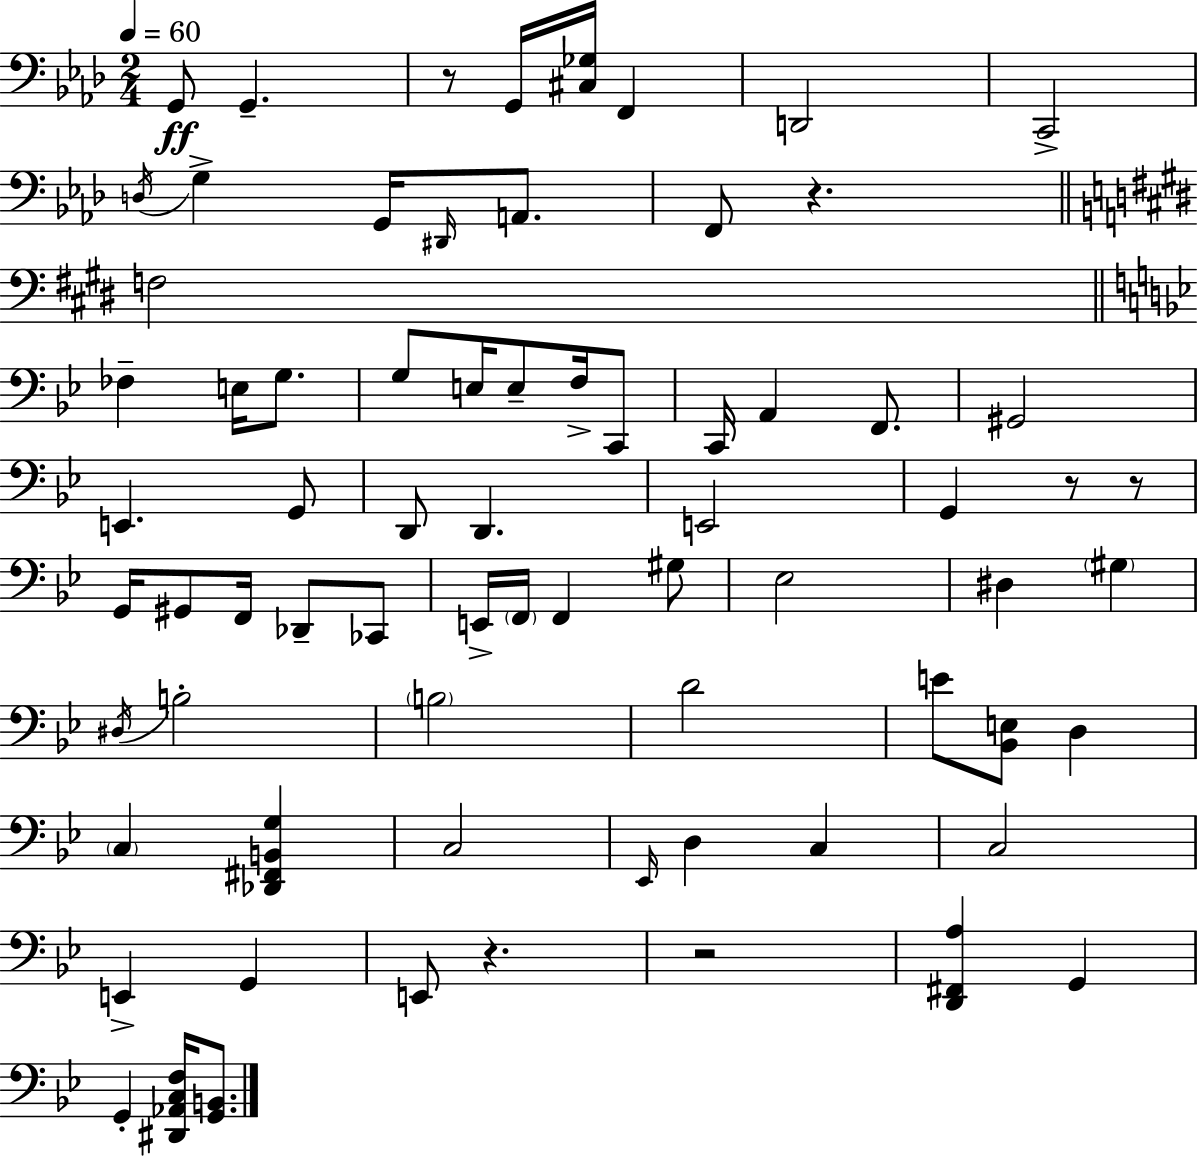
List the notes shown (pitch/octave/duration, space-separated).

G2/e G2/q. R/e G2/s [C#3,Gb3]/s F2/q D2/h C2/h {D3/s} G3/q G2/s {D#2/s} A2/e. F2/e R/q. F3/h Fb3/q E3/s G3/e. G3/e E3/s E3/e F3/s C2/e C2/s A2/q F2/e. G#2/h E2/q. G2/e D2/e D2/q. E2/h G2/q R/e R/e G2/s G#2/e F2/s Db2/e Cb2/e E2/s F2/s F2/q G#3/e Eb3/h D#3/q G#3/q {D#3/s} B3/h B3/h D4/h E4/e [Bb2,E3]/e D3/q C3/q [Db2,F#2,B2,G3]/q C3/h {Eb2/s} D3/q C3/q C3/h E2/q G2/q E2/e R/q. R/h [D2,F#2,A3]/q G2/q G2/q [D#2,Ab2,C3,F3]/s [G2,B2]/e.